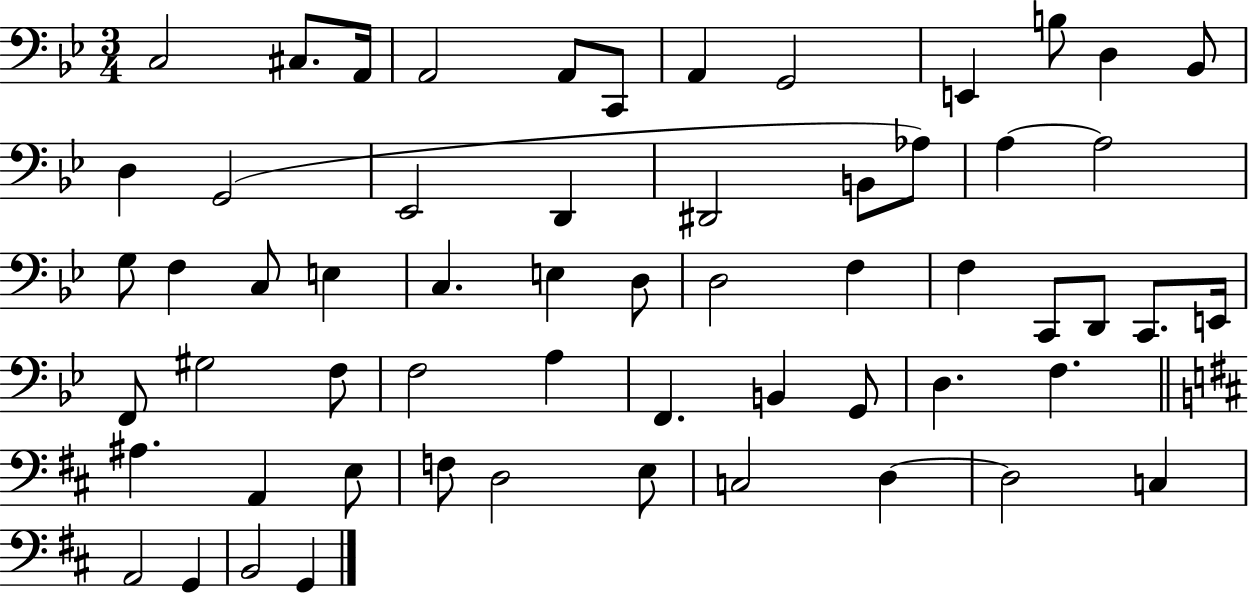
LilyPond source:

{
  \clef bass
  \numericTimeSignature
  \time 3/4
  \key bes \major
  c2 cis8. a,16 | a,2 a,8 c,8 | a,4 g,2 | e,4 b8 d4 bes,8 | \break d4 g,2( | ees,2 d,4 | dis,2 b,8 aes8) | a4~ a2 | \break g8 f4 c8 e4 | c4. e4 d8 | d2 f4 | f4 c,8 d,8 c,8. e,16 | \break f,8 gis2 f8 | f2 a4 | f,4. b,4 g,8 | d4. f4. | \break \bar "||" \break \key d \major ais4. a,4 e8 | f8 d2 e8 | c2 d4~ | d2 c4 | \break a,2 g,4 | b,2 g,4 | \bar "|."
}